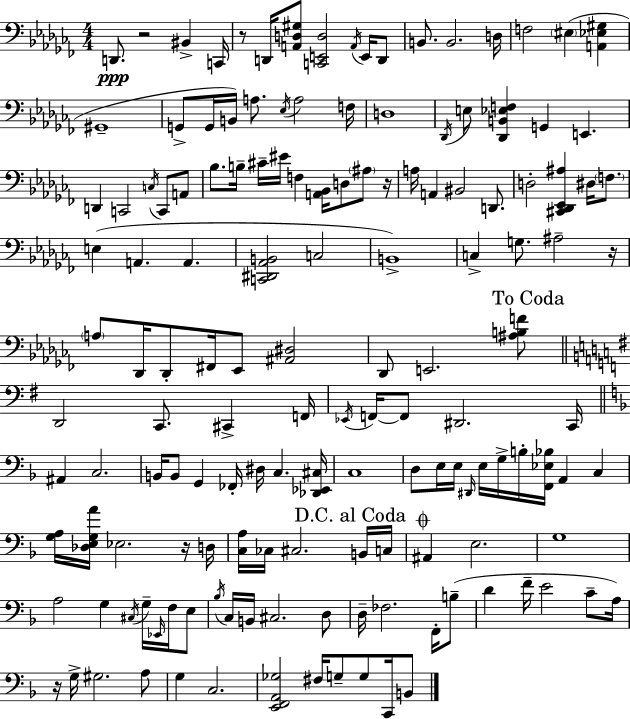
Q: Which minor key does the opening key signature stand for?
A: Ab minor